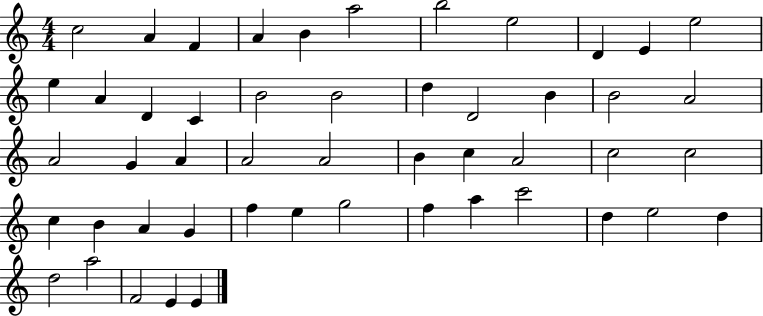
C5/h A4/q F4/q A4/q B4/q A5/h B5/h E5/h D4/q E4/q E5/h E5/q A4/q D4/q C4/q B4/h B4/h D5/q D4/h B4/q B4/h A4/h A4/h G4/q A4/q A4/h A4/h B4/q C5/q A4/h C5/h C5/h C5/q B4/q A4/q G4/q F5/q E5/q G5/h F5/q A5/q C6/h D5/q E5/h D5/q D5/h A5/h F4/h E4/q E4/q